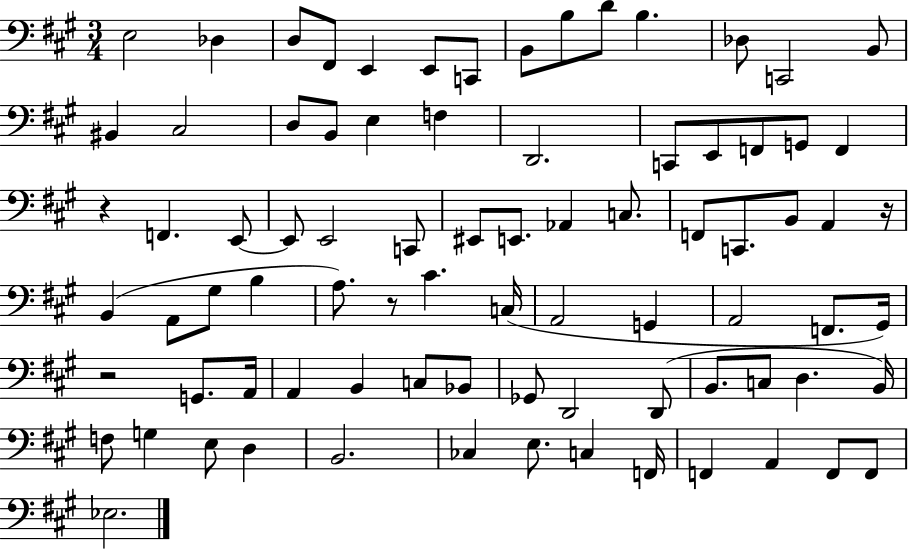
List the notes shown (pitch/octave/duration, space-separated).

E3/h Db3/q D3/e F#2/e E2/q E2/e C2/e B2/e B3/e D4/e B3/q. Db3/e C2/h B2/e B#2/q C#3/h D3/e B2/e E3/q F3/q D2/h. C2/e E2/e F2/e G2/e F2/q R/q F2/q. E2/e E2/e E2/h C2/e E#2/e E2/e. Ab2/q C3/e. F2/e C2/e. B2/e A2/q R/s B2/q A2/e G#3/e B3/q A3/e. R/e C#4/q. C3/s A2/h G2/q A2/h F2/e. G#2/s R/h G2/e. A2/s A2/q B2/q C3/e Bb2/e Gb2/e D2/h D2/e B2/e. C3/e D3/q. B2/s F3/e G3/q E3/e D3/q B2/h. Cb3/q E3/e. C3/q F2/s F2/q A2/q F2/e F2/e Eb3/h.